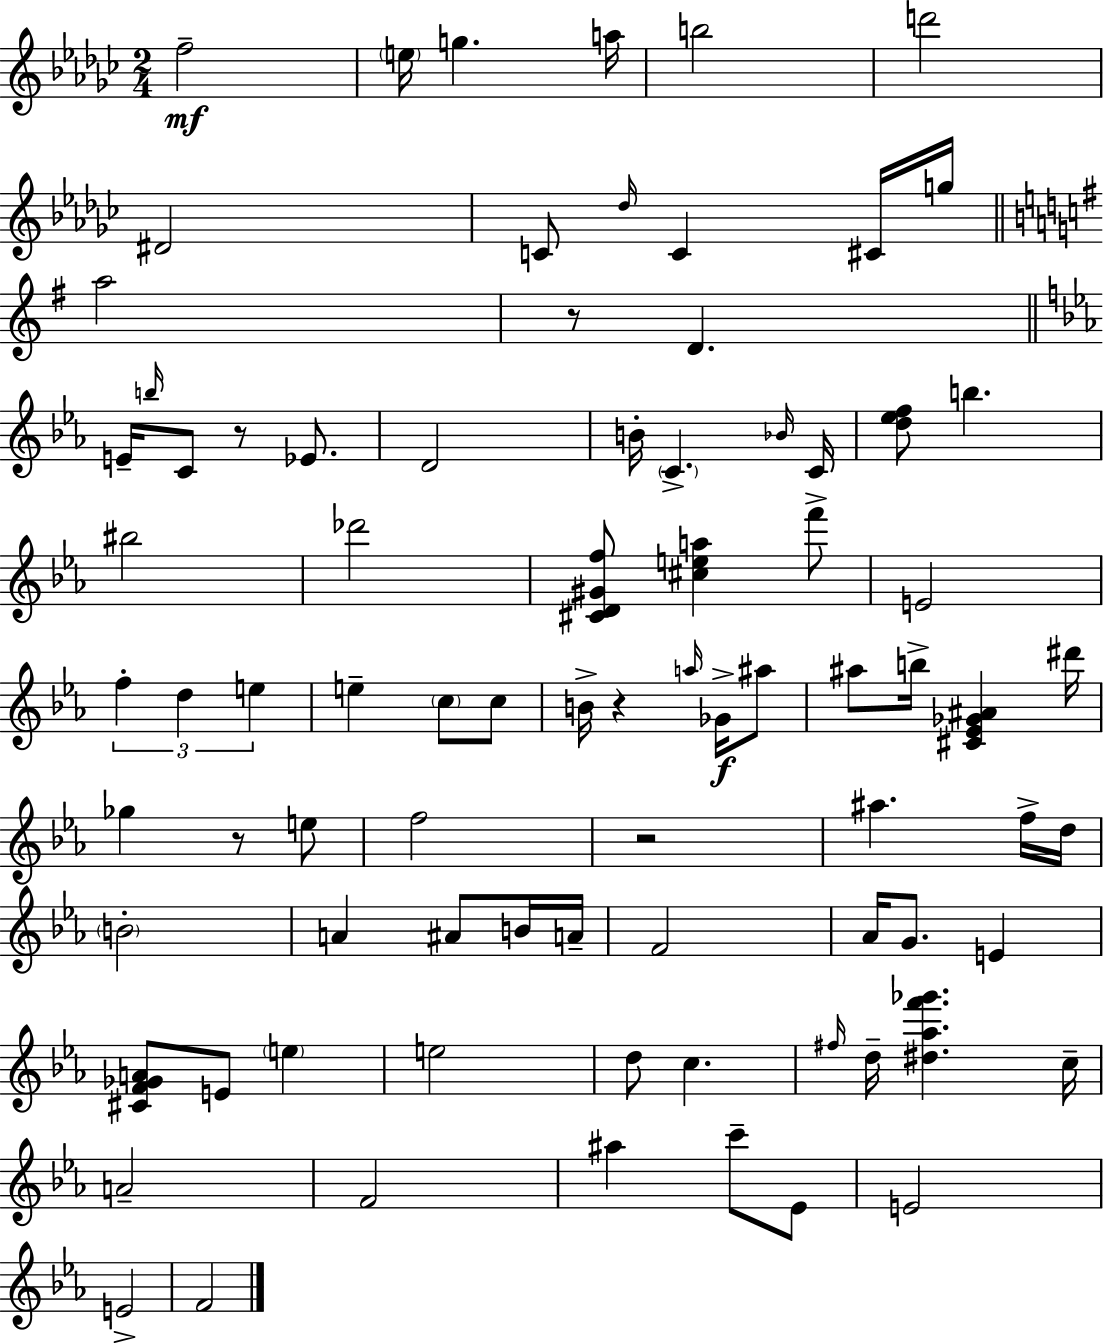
F5/h E5/s G5/q. A5/s B5/h D6/h D#4/h C4/e {Db5/s} C4/q C#4/s G5/s A5/h R/e D4/q. E4/s {B5/s} C4/e R/e Eb4/e. D4/h B4/s C4/q. {Bb4/s} C4/s [D5,Eb5,F5]/e B5/q. B#5/h Db6/h [C#4,D4,G#4,F5]/e [C#5,E5,A5]/q F6/e E4/h 3(F5/q D5/q E5/q) E5/q C5/e C5/e B4/s R/q {A5/s} Gb4/s A#5/e A#5/e B5/s [C#4,Eb4,Gb4,A#4]/q D#6/s Gb5/q R/e E5/e F5/h R/h A#5/q. F5/s D5/s B4/h A4/q A#4/e B4/s A4/s F4/h Ab4/s G4/e. E4/q [C#4,F4,Gb4,A4]/e E4/e E5/q E5/h D5/e C5/q. {F#5/s} D5/s [D#5,Ab5,F6,Gb6]/q. C5/s A4/h F4/h A#5/q C6/e Eb4/e E4/h E4/h F4/h